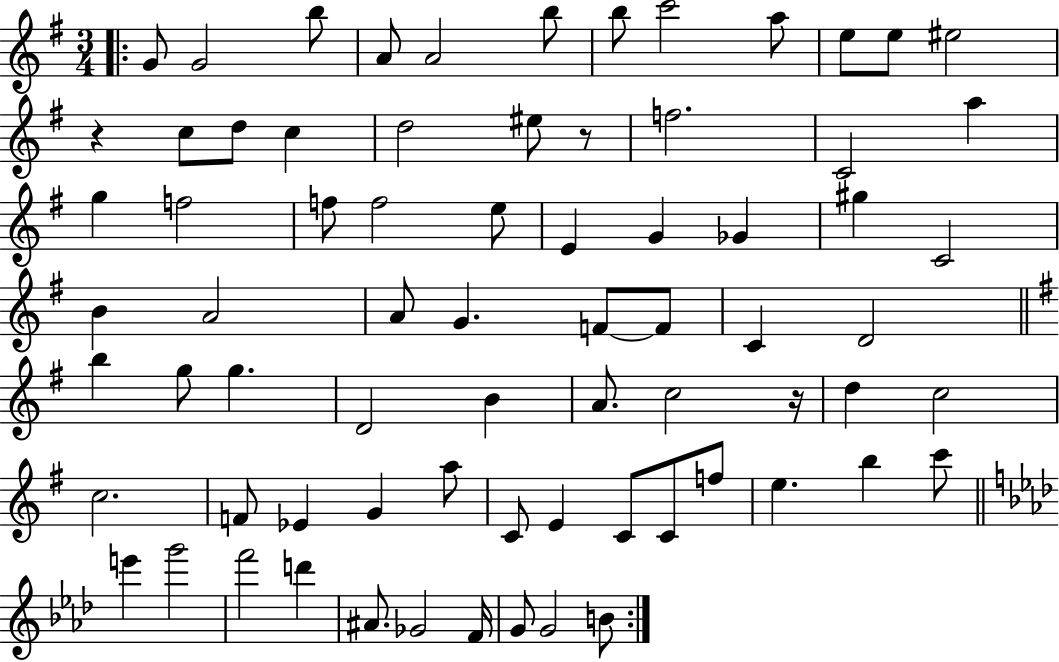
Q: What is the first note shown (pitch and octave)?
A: G4